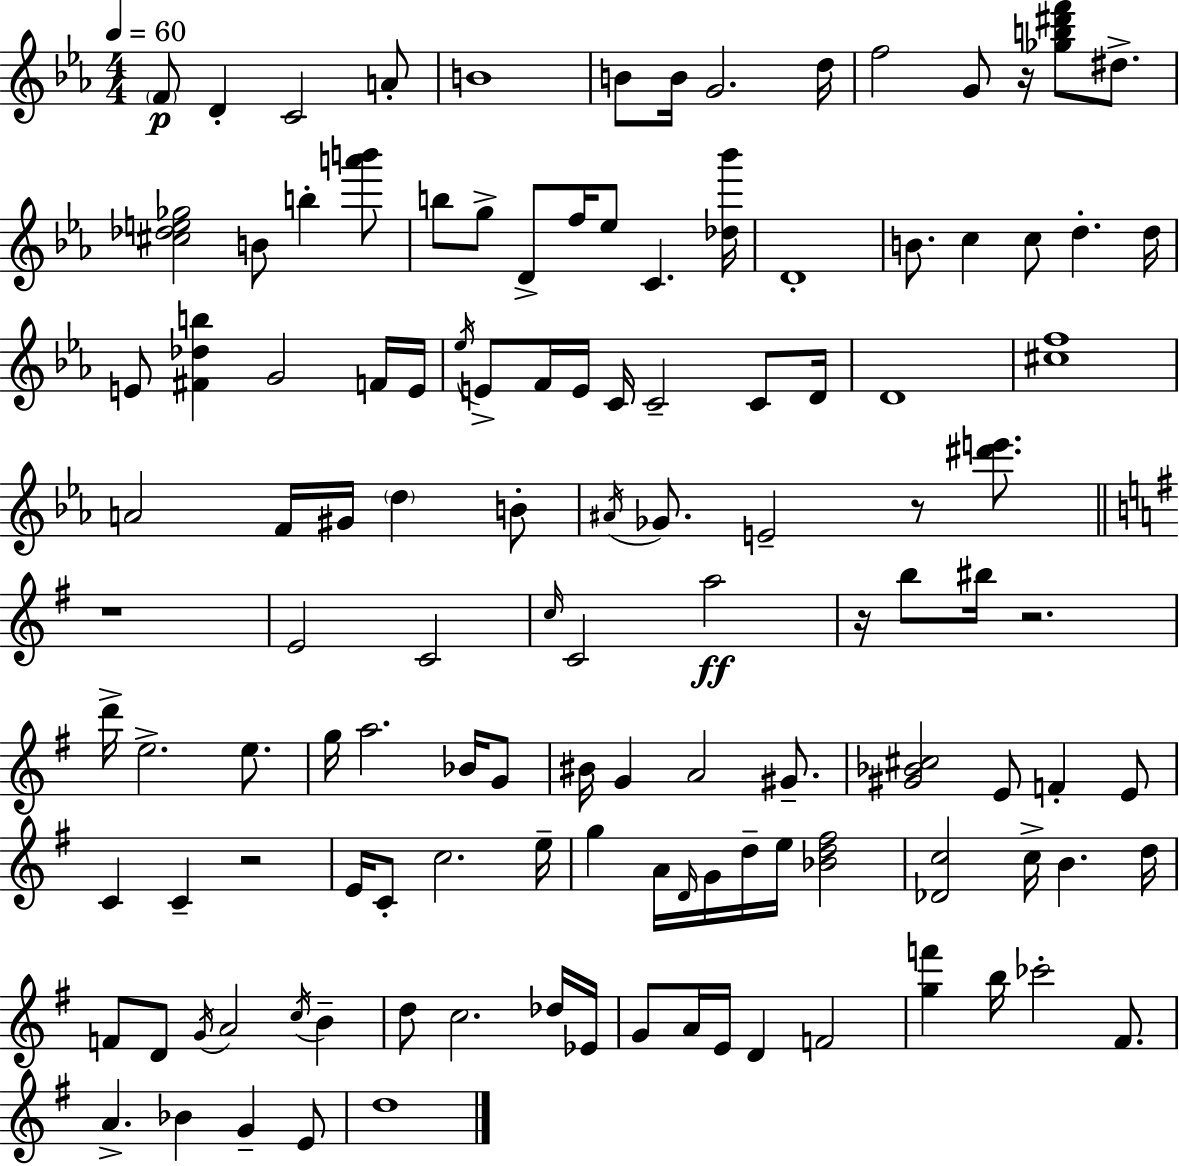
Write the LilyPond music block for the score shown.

{
  \clef treble
  \numericTimeSignature
  \time 4/4
  \key ees \major
  \tempo 4 = 60
  \parenthesize f'8\p d'4-. c'2 a'8-. | b'1 | b'8 b'16 g'2. d''16 | f''2 g'8 r16 <ges'' b'' dis''' f'''>8 dis''8.-> | \break <cis'' des'' e'' ges''>2 b'8 b''4-. <a''' b'''>8 | b''8 g''8-> d'8-> f''16 ees''8 c'4. <des'' bes'''>16 | d'1-. | b'8. c''4 c''8 d''4.-. d''16 | \break e'8 <fis' des'' b''>4 g'2 f'16 e'16 | \acciaccatura { ees''16 } e'8-> f'16 e'16 c'16 c'2-- c'8 d'16 | d'1 | <cis'' f''>1 | \break a'2 f'16 gis'16 \parenthesize d''4 b'8-. | \acciaccatura { ais'16 } ges'8. e'2-- r8 <dis''' e'''>8. | \bar "||" \break \key e \minor r1 | e'2 c'2 | \grace { c''16 } c'2 a''2\ff | r16 b''8 bis''16 r2. | \break d'''16-> e''2.-> e''8. | g''16 a''2. bes'16 g'8 | bis'16 g'4 a'2 gis'8.-- | <gis' bes' cis''>2 e'8 f'4-. e'8 | \break c'4 c'4-- r2 | e'16 c'8-. c''2. e''16-- | g''4 a'16 \grace { d'16 } g'16 d''16-- e''16 <bes' d'' fis''>2 | <des' c''>2 c''16-> b'4. d''16 | \break f'8 d'8 \acciaccatura { g'16 } a'2 \acciaccatura { c''16 } b'4-- | d''8 c''2. des''16 ees'16 | g'8 a'16 e'16 d'4 f'2 | <g'' f'''>4 b''16 ces'''2-. fis'8. | \break a'4.-> bes'4 g'4-- e'8 | d''1 | \bar "|."
}